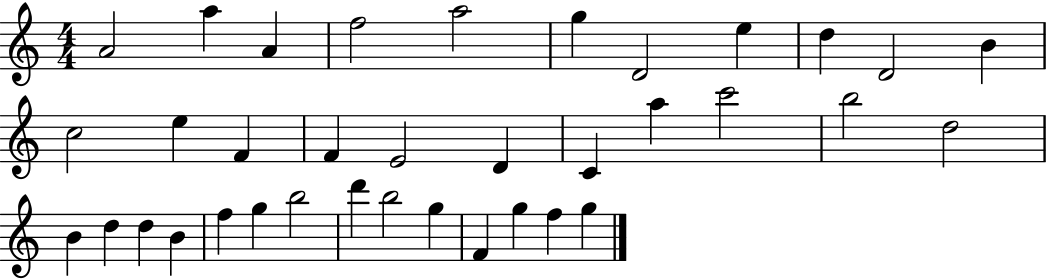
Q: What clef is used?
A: treble